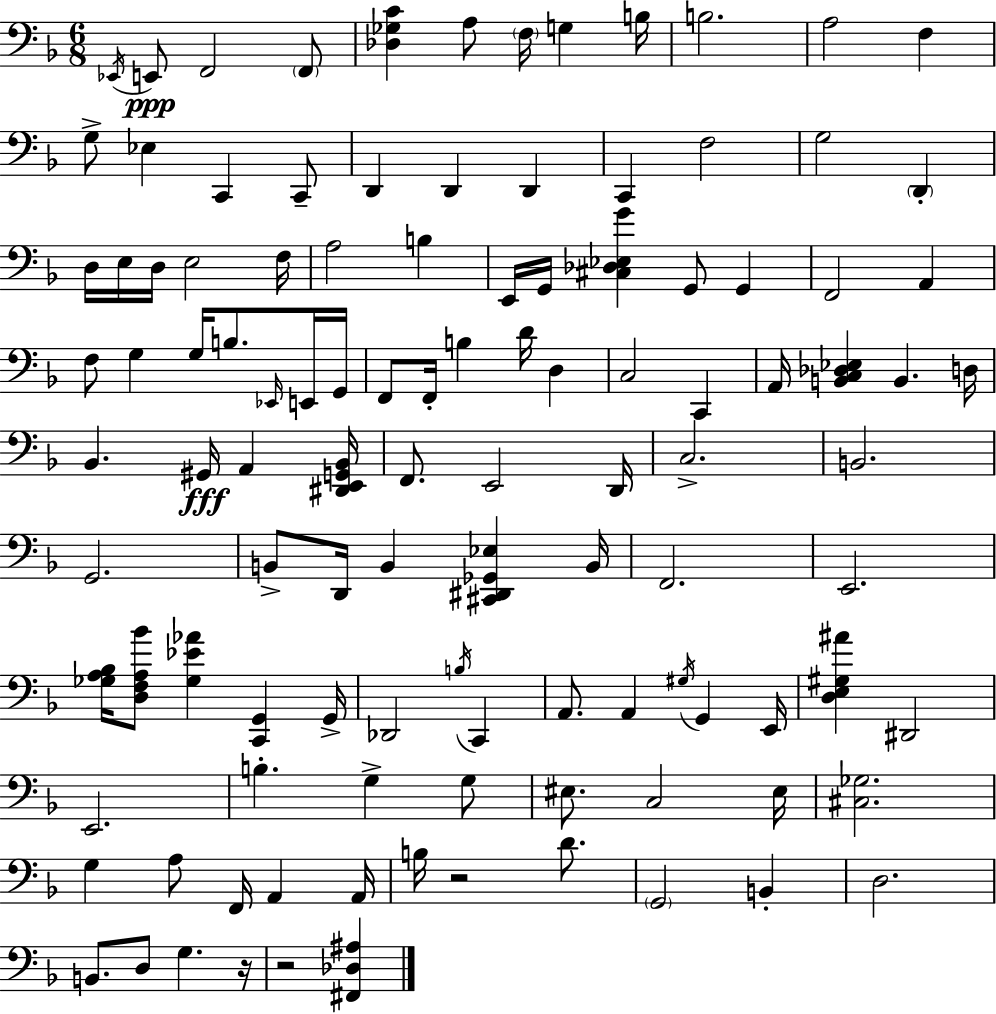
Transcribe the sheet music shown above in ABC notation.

X:1
T:
M:6/8
L:1/8
K:Dm clef=bass
{/_E,,/2} !ppp!=E,, F,,4 F,, | [_D,_G,C]2 A, F,/2 =G,2 =B,/2 | =B,6 | A,4 F,2 |
!accent!G, _E,2 C,,2 !tenuto!C,, | D,,2 D,,2 D,,2 | C,,2 F,4 | G,4 .D,,2 |
D,/2 E,/2 D,/2 E,4 F,/2 | A,4 =B,2 | E,,/2 G,,/2 [^C,_D,_E,G]2 G,, G,,2 | F,,4 A,,2 |
F, G,2 G,/2 =B,3/2 {_E,,/2} =E,,/2 G,,/2 | F,, .F,,/2 =B,2 D/2 D,2 | C,4 C,,2 | A,,/2 [=B,,C,_D,_E,]2 =B,,3 =D,/2 |
B,,3 !fff!^G,,/2 A,,2 [^D,,E,,=G,,B,,]/2 | F,,3/2 E,,4 D,,/2 | !accent!C,6 | =B,,6 |
G,,6 | !accent!=B,, D,,/2 =B,,2 [^C,,^D,,_G,,_E,]2 =B,,/2 | F,,6 | E,,6 |
[_G,A,B,]/2 [D,F,A,B] [_G,_E_A]2 [C,,=G,,]2 !accent!=G,,/2 | _D,,4 {/=B,/2} C,,2 | A,,3/2 A,,2 {/^G,/2} =G,,2 E,,/2 | [D,E,^G,^A]2 ^D,,4 |
E,,6 | .=B,3 !accent!G,2 G, | ^E,3/2 C,4 ^E,/2 | [^C,_G,]6 |
G,2 A, F,,/2 A,,2 A,,/2 | =B,/2 z4 D3/2 | G,,4 .=B,,2 | D,6 |
=B,,3/2 D, G,3 z/2 | z4 [^F,,_D,^A,]2 |]